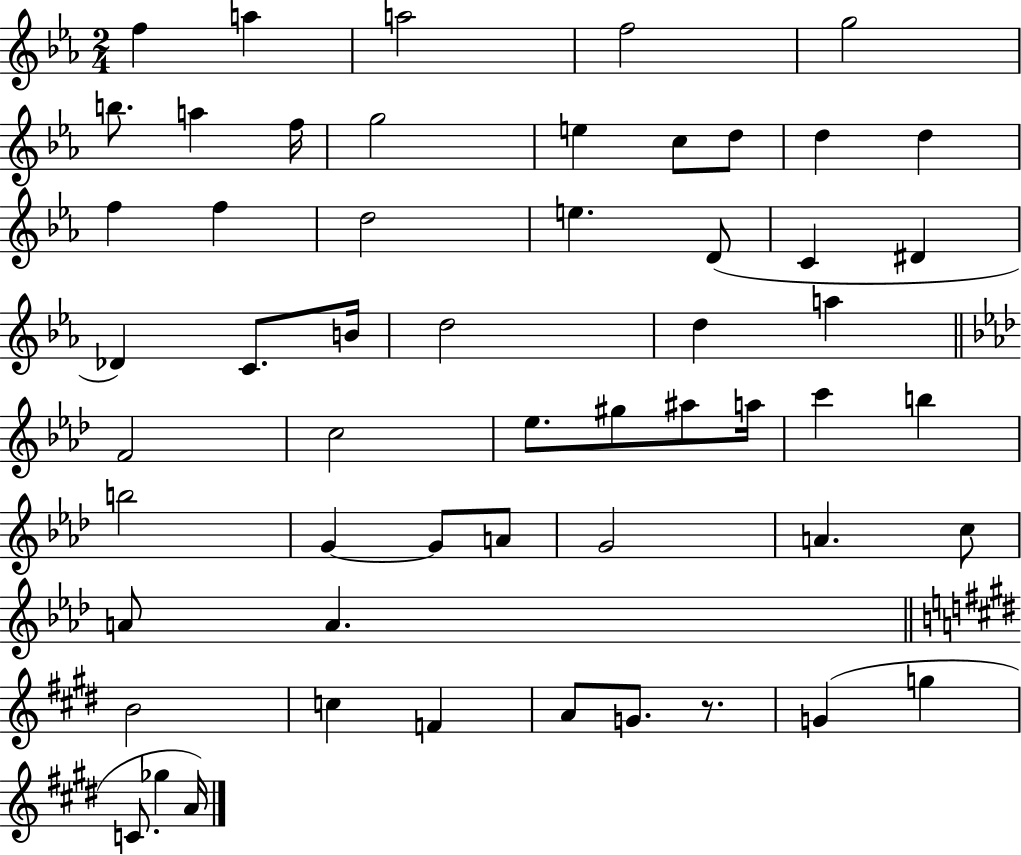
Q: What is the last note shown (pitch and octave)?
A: A4